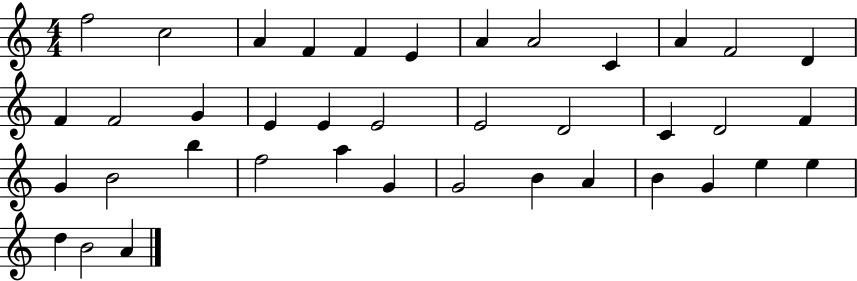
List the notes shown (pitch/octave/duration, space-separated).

F5/h C5/h A4/q F4/q F4/q E4/q A4/q A4/h C4/q A4/q F4/h D4/q F4/q F4/h G4/q E4/q E4/q E4/h E4/h D4/h C4/q D4/h F4/q G4/q B4/h B5/q F5/h A5/q G4/q G4/h B4/q A4/q B4/q G4/q E5/q E5/q D5/q B4/h A4/q